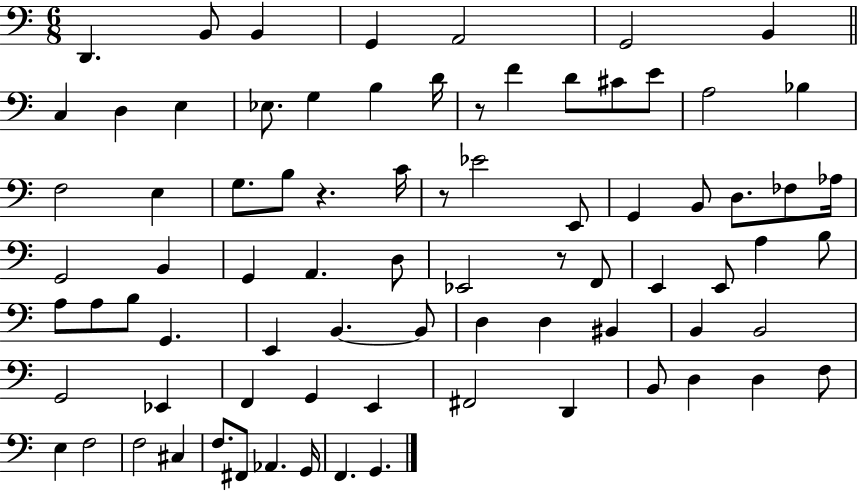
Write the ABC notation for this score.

X:1
T:
M:6/8
L:1/8
K:C clef=bass
D,,3 B,, B,,2 | G,,2 A,,4 | G,,4 B,,2 ||
K:C clef=bass
C,2 D,2 E,2 | _E,3/2 G,2 B,2 D/2 | z F2 D ^C E | A,4 _B,2 |
F,4 E,2 | G,3/2 B, z3 C/2 | z _E4 =E,, | G,,2 B,, D,3/2 _F, _A,/2 |
G,,4 B,,2 | G,,2 A,,3 D, | _E,,4 z F,, | E,,2 E,, A,2 B, |
A, A, B, G,,3 | E,,2 B,,3- B,, | D,2 D,2 ^B,,2 | B,,2 B,,4 |
G,,4 _E,,2 | F,,2 G,,2 E,,2 | ^F,,4 D,,2 | B,, D,2 D,2 F, |
E,2 F,4 | F,4 ^C,2 | F,3/2 ^F,, _A,,3 G,,/2 | F,,3 G,,3 |]